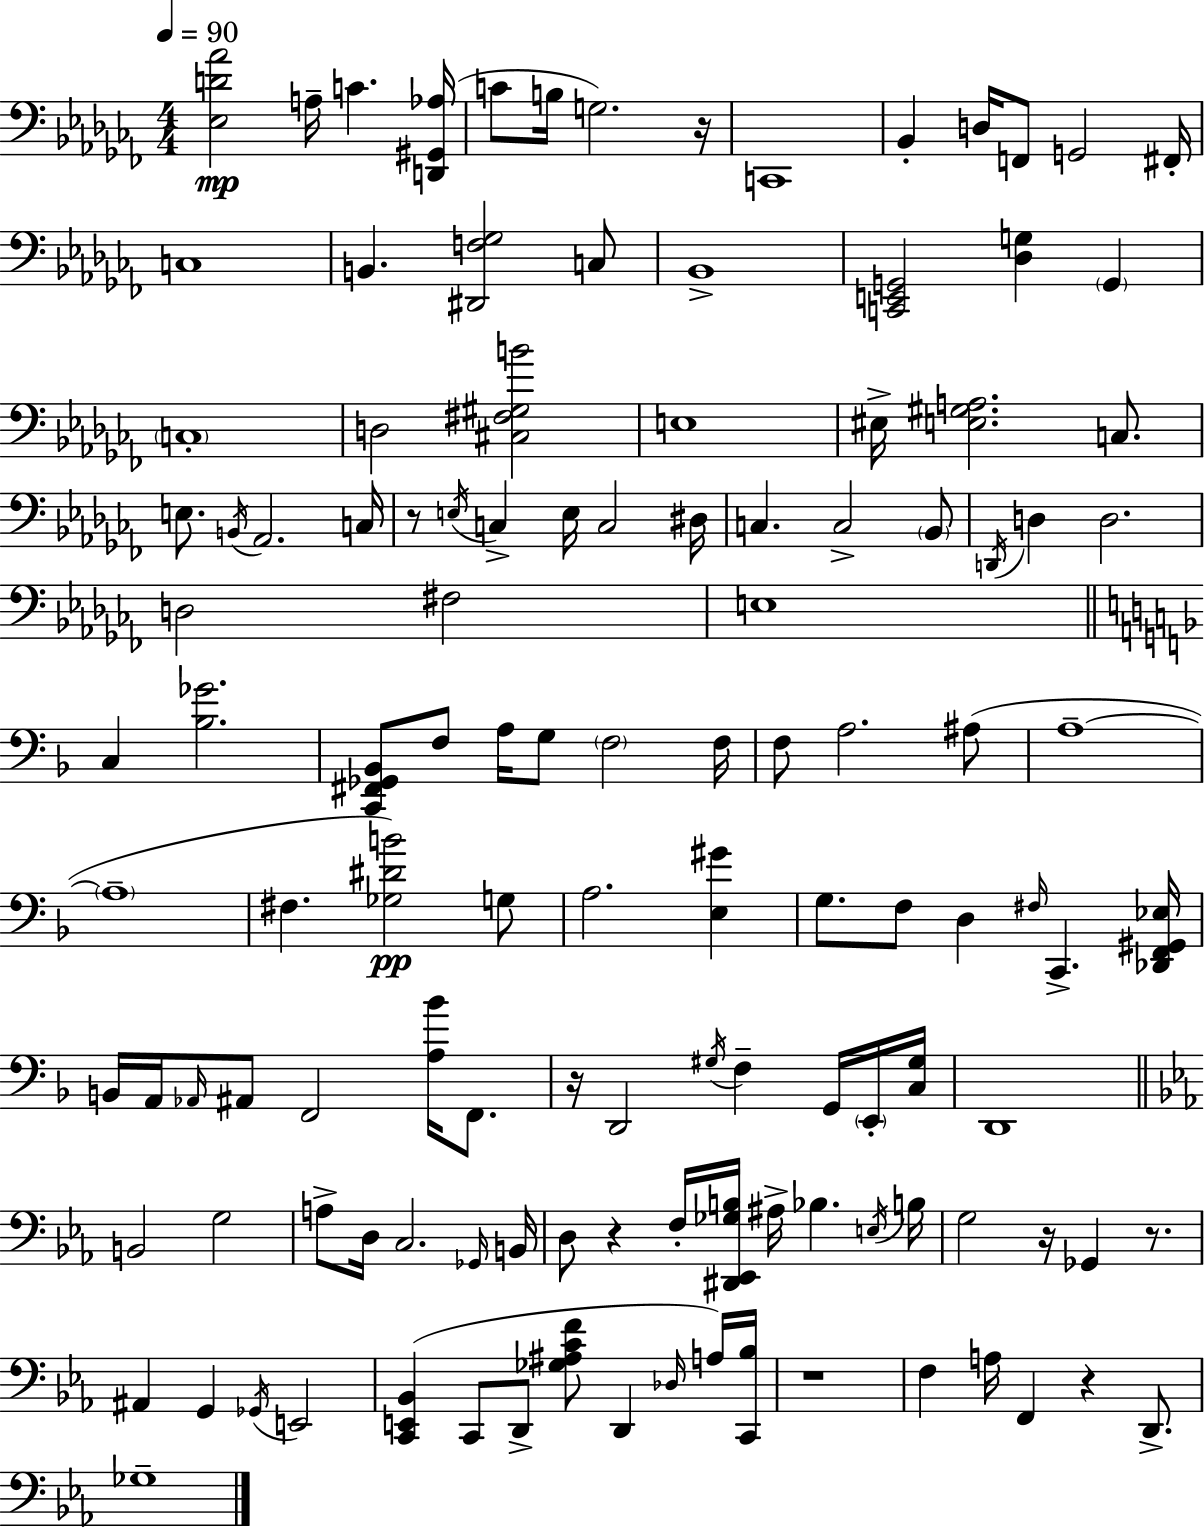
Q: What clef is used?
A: bass